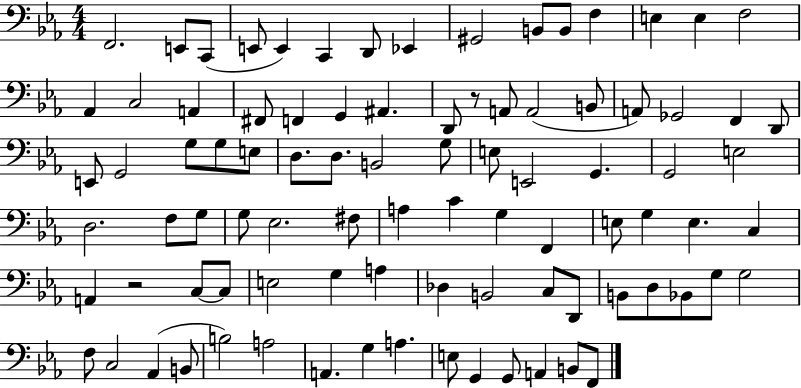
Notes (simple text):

F2/h. E2/e C2/e E2/e E2/q C2/q D2/e Eb2/q G#2/h B2/e B2/e F3/q E3/q E3/q F3/h Ab2/q C3/h A2/q F#2/e F2/q G2/q A#2/q. D2/e R/e A2/e A2/h B2/e A2/e Gb2/h F2/q D2/e E2/e G2/h G3/e G3/e E3/e D3/e. D3/e. B2/h G3/e E3/e E2/h G2/q. G2/h E3/h D3/h. F3/e G3/e G3/e Eb3/h. F#3/e A3/q C4/q G3/q F2/q E3/e G3/q E3/q. C3/q A2/q R/h C3/e C3/e E3/h G3/q A3/q Db3/q B2/h C3/e D2/e B2/e D3/e Bb2/e G3/e G3/h F3/e C3/h Ab2/q B2/e B3/h A3/h A2/q. G3/q A3/q. E3/e G2/q G2/e A2/q B2/e F2/e